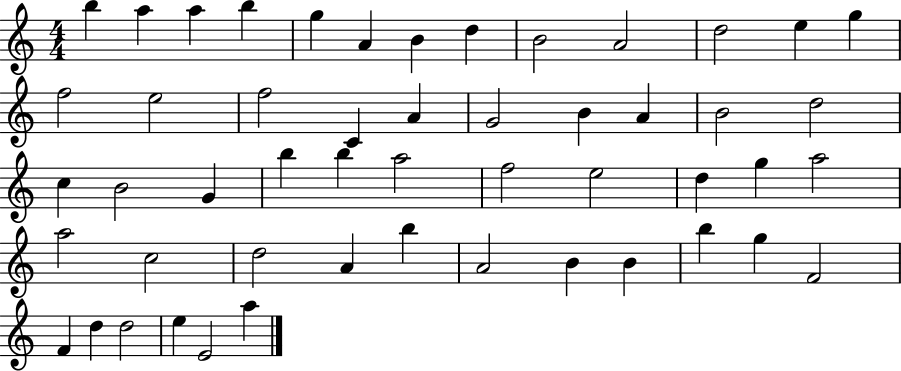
{
  \clef treble
  \numericTimeSignature
  \time 4/4
  \key c \major
  b''4 a''4 a''4 b''4 | g''4 a'4 b'4 d''4 | b'2 a'2 | d''2 e''4 g''4 | \break f''2 e''2 | f''2 c'4 a'4 | g'2 b'4 a'4 | b'2 d''2 | \break c''4 b'2 g'4 | b''4 b''4 a''2 | f''2 e''2 | d''4 g''4 a''2 | \break a''2 c''2 | d''2 a'4 b''4 | a'2 b'4 b'4 | b''4 g''4 f'2 | \break f'4 d''4 d''2 | e''4 e'2 a''4 | \bar "|."
}